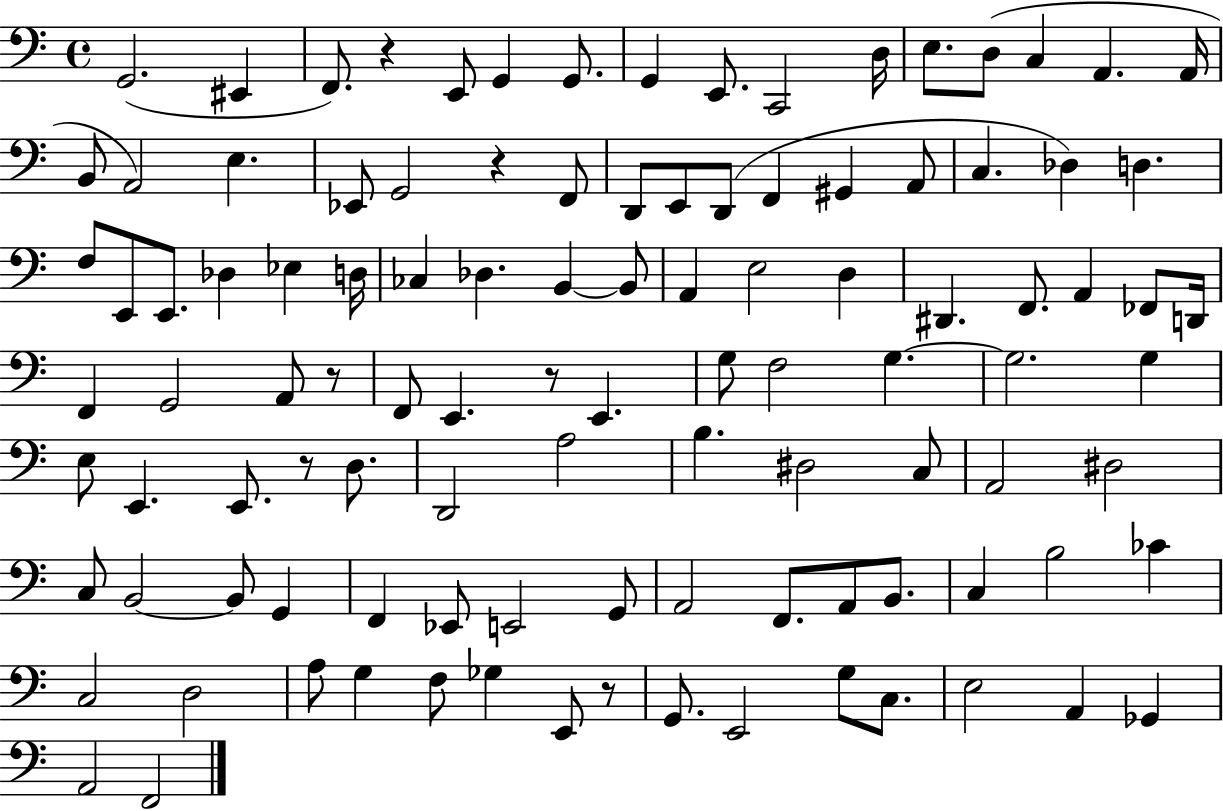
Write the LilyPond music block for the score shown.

{
  \clef bass
  \time 4/4
  \defaultTimeSignature
  \key c \major
  g,2.( eis,4 | f,8.) r4 e,8 g,4 g,8. | g,4 e,8. c,2 d16 | e8. d8( c4 a,4. a,16 | \break b,8 a,2) e4. | ees,8 g,2 r4 f,8 | d,8 e,8 d,8( f,4 gis,4 a,8 | c4. des4) d4. | \break f8 e,8 e,8. des4 ees4 d16 | ces4 des4. b,4~ b,8 | a,4 e2 d4 | dis,4. f,8. a,4 fes,8 d,16 | \break f,4 g,2 a,8 r8 | f,8 e,4. r8 e,4. | g8 f2 g4.~ | g2. g4 | \break e8 e,4. e,8. r8 d8. | d,2 a2 | b4. dis2 c8 | a,2 dis2 | \break c8 b,2~ b,8 g,4 | f,4 ees,8 e,2 g,8 | a,2 f,8. a,8 b,8. | c4 b2 ces'4 | \break c2 d2 | a8 g4 f8 ges4 e,8 r8 | g,8. e,2 g8 c8. | e2 a,4 ges,4 | \break a,2 f,2 | \bar "|."
}